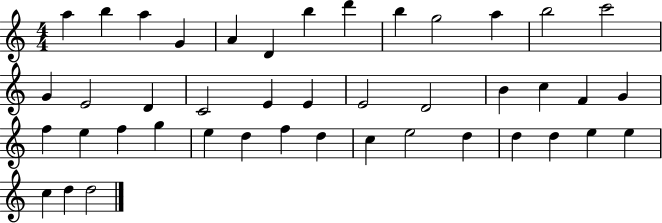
{
  \clef treble
  \numericTimeSignature
  \time 4/4
  \key c \major
  a''4 b''4 a''4 g'4 | a'4 d'4 b''4 d'''4 | b''4 g''2 a''4 | b''2 c'''2 | \break g'4 e'2 d'4 | c'2 e'4 e'4 | e'2 d'2 | b'4 c''4 f'4 g'4 | \break f''4 e''4 f''4 g''4 | e''4 d''4 f''4 d''4 | c''4 e''2 d''4 | d''4 d''4 e''4 e''4 | \break c''4 d''4 d''2 | \bar "|."
}